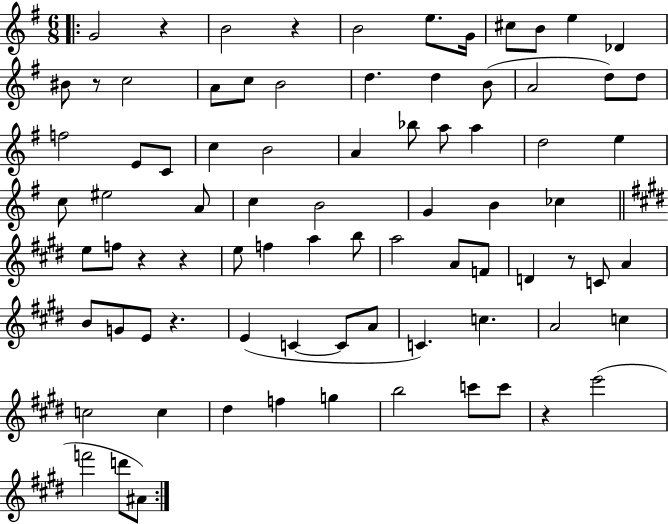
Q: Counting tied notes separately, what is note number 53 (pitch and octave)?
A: G4